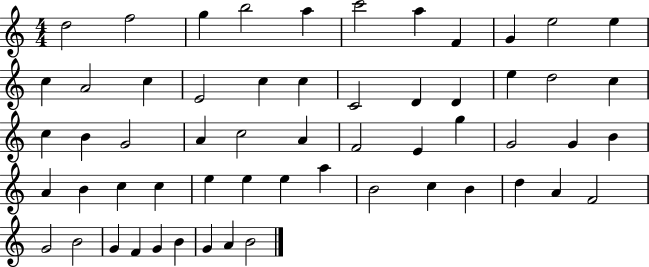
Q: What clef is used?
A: treble